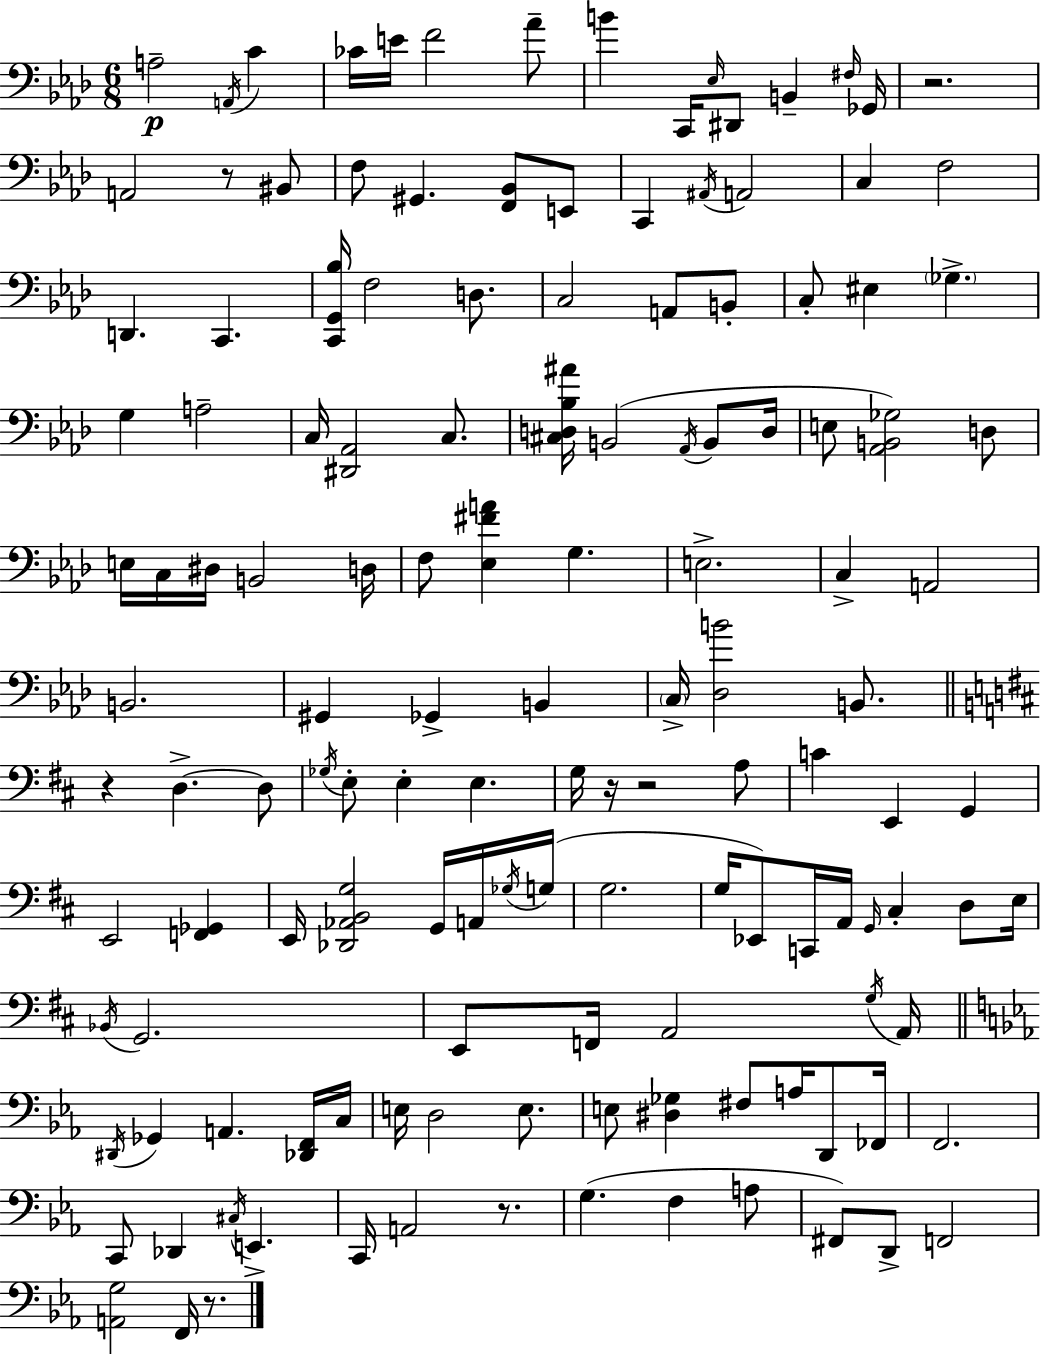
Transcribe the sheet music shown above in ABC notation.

X:1
T:
M:6/8
L:1/8
K:Ab clef=bass
!p!!tenuto!=A,4 {/=A,,/2} C2 | _C/2 =E/2 F4 !tenuto!A | =B2 C,,/2 {E,/2} ^D,, !tenuto!=B,,2 {^F,/2} _G,,/2 | z6 |
=A,,4 z ^B,, | F, ^G,,3 [F,,B,,] =E,, | C,,2 {/^A,,/2} =A,,4 | C,2 F,4 |
=D,,3 C,,3 | [C,,G,,B,]/2 F,4 =D,3/2 | C,4 =A,, .=B,, | .C, ^E,2 !accent!_G,3 |
G,2 !tenuto!=A,4 | C,/2 [^D,,A,,]4 C,3/2 | [^C,=D,B,^A]/2 (=B,,4 {/_A,,/2} =B,, =D,/2 | =E, [A,,=B,,_G,]4) =D, |
=E,/2 C,/2 ^D,/2 =B,,4 =D,/2 | F, [E,^F=A]2 G,3 | !accent!=E,6 | !accent!C,2 =A,,4 |
=B,,6 | ^G,,2 !accent!_G,,2 =B,,2 | !accent!C,/2 [D,=B]4 =B,,3/2 ||
K:D clef=bass
z2 !accent!D,3- D, | {/_G,/2} .E, .E,2 E,3 | G,/2 z/2 z4 A, | =C2 E,,2 G,,2 |
E,,4 [=F,,_G,,]2 | E,,/2 [_D,,_A,,B,,G,]4 G,,/2 =A,,/2 {/_G,/2} (=G,/2 | G,6 | G,/2 _E,,) =C,,/2 A,,/2 {G,,/2} .^C,2 D, =E,/2 |
{/_B,,/2} G,,6 | E,, =F,,/2 A,,4 {/G,/2} A,,/2 ||
K:Eb clef=bass
{/^D,,/2} _G,,2 =A,,3 [_D,,F,,]/2 C,/2 | =E,/2 D,4 =E,3/2 | =E, [^D,_G,]2 ^F, =A,/2 =D,, _F,,/2 | F,,6 |
C,, _D,,2 {/^C,/2} !accent!=E,,3 | C,,/2 =A,,4 z3/2 | (G,3 F,2 =A, | ^F,,) !accent!D,, =F,,4 |
[=A,,G,]4 F,,/2 z3/2 |]